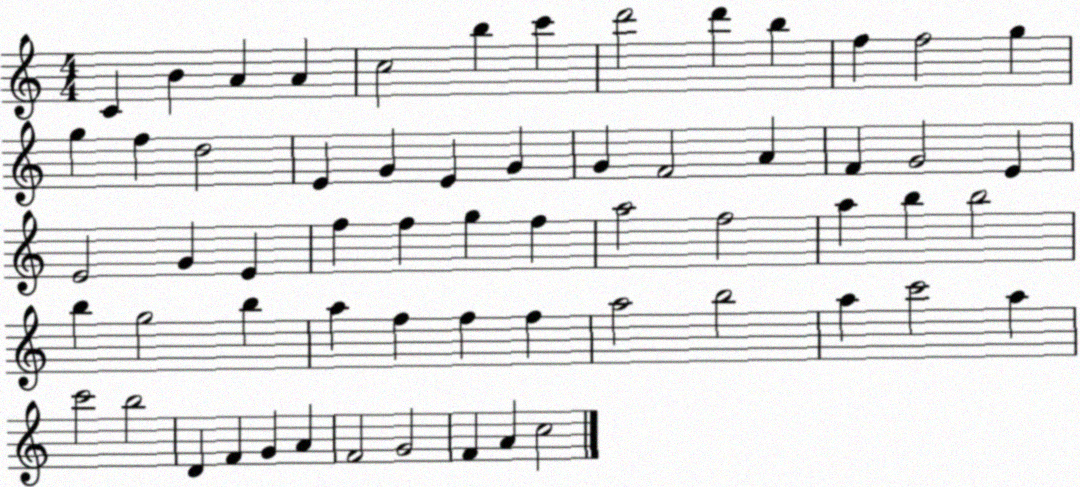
X:1
T:
M:4/4
L:1/8
K:C
C2 B2 A2 A2 | c4 b2 c'2 | d'4 d'2 b2 | f2 f4 g2 |
g2 f2 d4 | E2 G2 E2 G2 | G2 F4 A2 | F2 G4 E2 |
E4 G2 E2 | f2 f2 g2 f2 | a4 f4 | a2 b2 b4 |
b2 g4 b2 | a2 f2 f2 f2 | a4 b4 | a2 c'4 a2 |
c'4 b4 | D2 F2 G2 A2 | F4 G4 | F2 A2 c4 |]